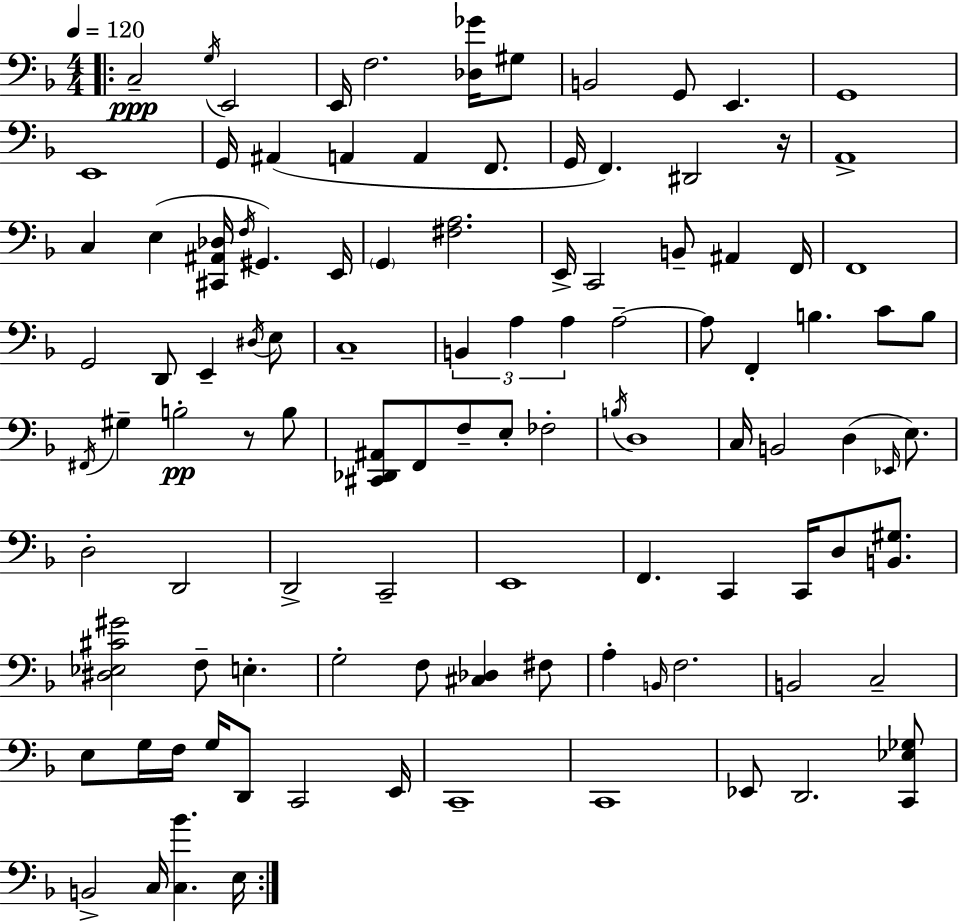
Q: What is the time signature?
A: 4/4